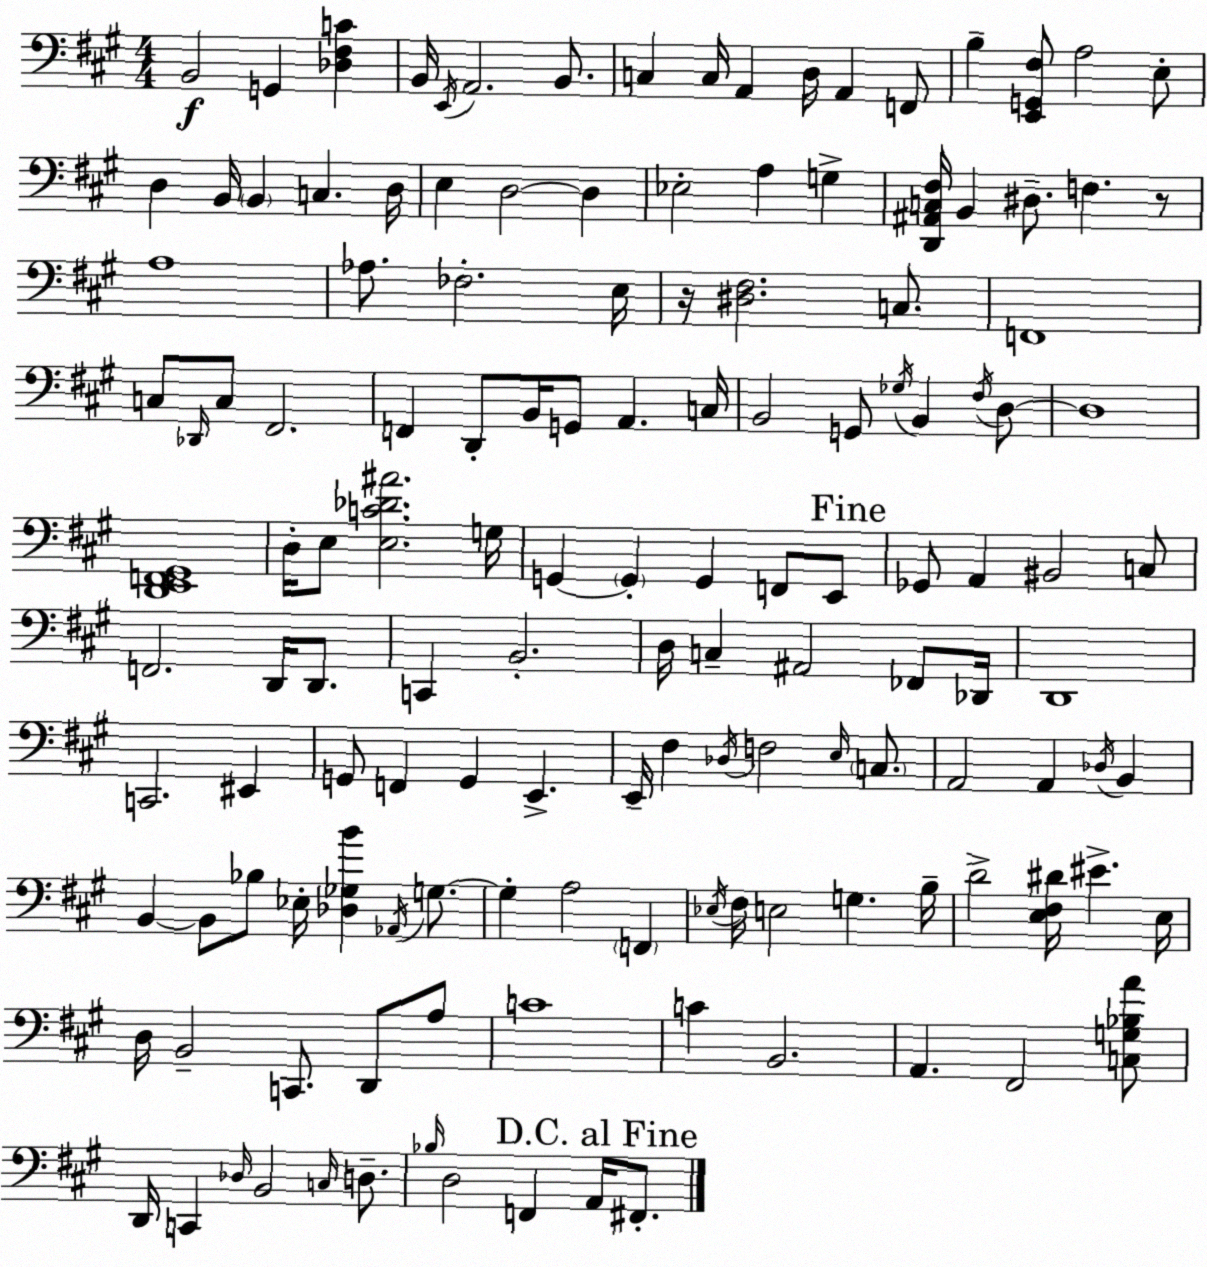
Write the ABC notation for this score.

X:1
T:
M:4/4
L:1/8
K:A clef=bass
!f!B,,4 =G,,2 [_D,F,=C]2 | B,,/2 {/E,,/2} A,,6 B,,3/2 | =C,2 =C,/2 A,,2 D,/2 A,,2 =F,, | !tenuto!B,2 [E,,=G,,F,] A,4 .E, |
D,2 B,,/2 B,,2 =C,3 D,/2 | E,2 D,4- D,2 | ._E,4 A,2 !accent!=G,2 | [D,,^A,,=C,F,]/2 B,,2 !tenuto!^D,3/2 =F,3 z |
A,8 | _A,3/2 ._F,6 E,/2 | z/2 [^D,F,]6 =C,3/2 | =F,,8 |
=C, {_D,,/2} =C, F,,6 | =F,,2 .D,, B,,/2 =G,, A,,3 =C,/2 | B,,4 =G,, {/_G,/2} B,,2 {/F,/2} D,- | D,8 |
[D,,E,,=F,,G,,]8 | .D,/2 E, [E,=C_D^A]6 =G,/2 | =G,,2- .=G,,2 =G,,2 =F,, E,, "^Fine"| _G,, A,,2 ^B,,4 =C, |
=F,,6 D,,/2 D,,3/2 | =C,,2 .B,,6 | D,/2 !tenuto!=C,2 ^A,,4 _F,, _D,,/2 | D,,8 |
=C,,6 ^E,,2 | =G,, =F,,2 =G,,2 !accent!E,,3 | !tenuto!E,,/2 F,2 {/_D,/2} =F,4 {E,/2} =C,3/2 | A,,4 A,,2 {/_D,/2} B,,2 |
B,,2- B,, _B, ._E,/2 [_D,_G,=B]2 {/_A,,/2} =G,3/2- | .=G,2 A,4 =F,,2 | {/_E,/2} F,/2 =E,4 =G,3 !tenuto!B,/2 | !accent!D4 [E,F,^D]/2 !accent!^E3 =E,/2 |
D,/2 !tenuto!B,,4 =C,,3/2 D,, A, | =C8 | =C2 B,,6 | A,,3 F,,4 [=C,=G,_B,A] |
D,,/2 =C,,2 {_D,/2} B,,4 {=C,/2} !tenuto!=D,3/2 | {_B,/2} D,4 =F,,2 A,,/2 .^F,,3/2 "^D.C. al Fine"|]